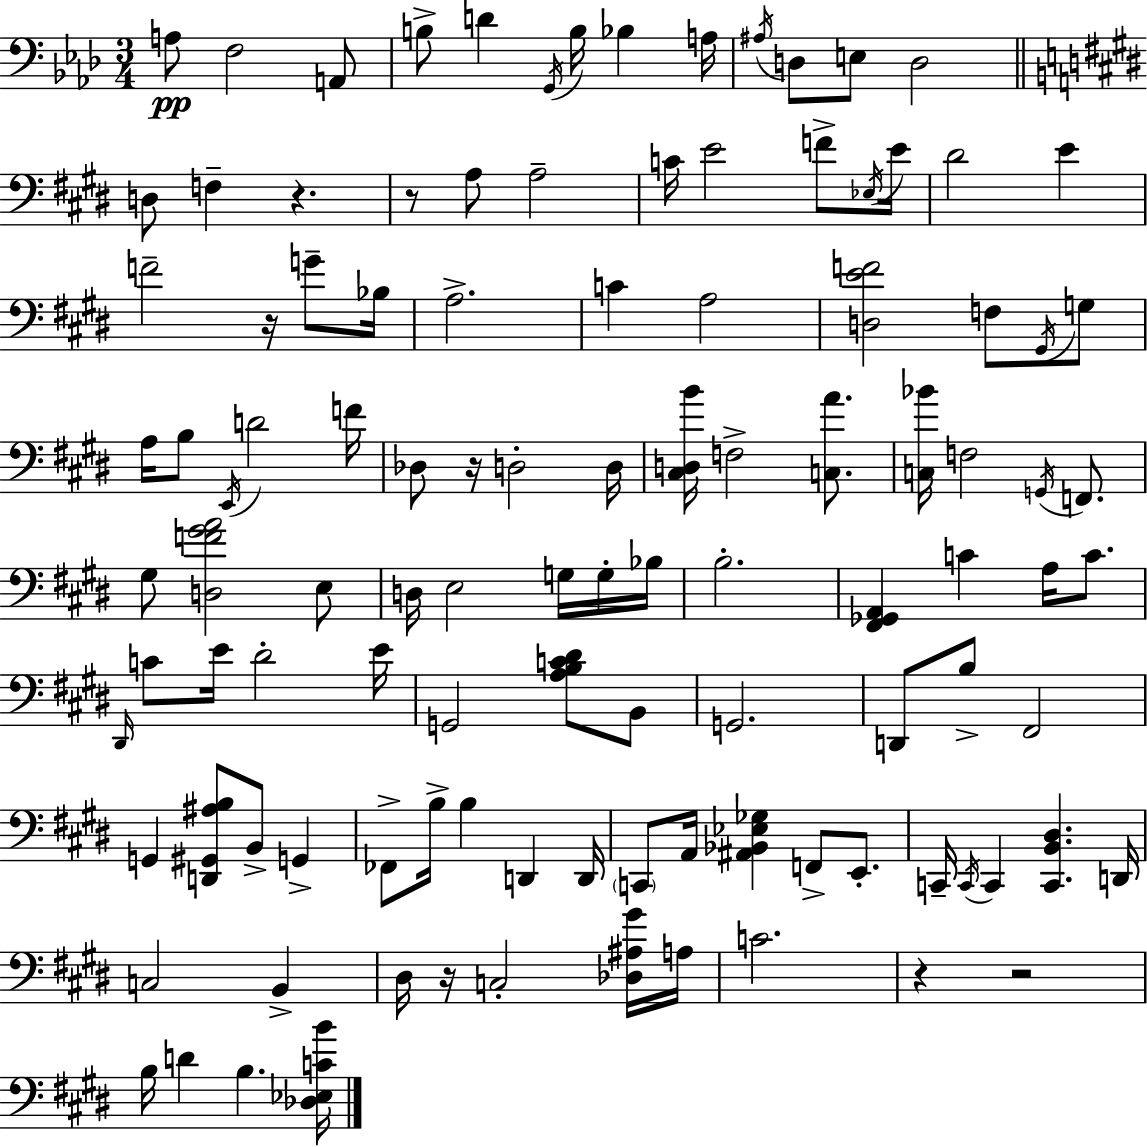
X:1
T:
M:3/4
L:1/8
K:Ab clef=bass
!pp!=A, F,4 =A,, | !accent!=B, =D2 {/G,,/2} =B,/2 _B,2 =A,/2 | {/^A,/2} =D, =E, =D,4 ||
K:E clef=bass
=D, !tenuto!=F,2 z3 | z A, !tenuto!A,4 | =C/2 E4 !accent!=F {/_E,/2} =E/2 | D4 E2 |
!tenuto!=F4 z/2 !tenuto!=G _B,/2 | !accent!A,6 | =C2 A,4 | [=D,E=F]4 =F, {/G,,/2} =G, |
A,/2 B, {/E,,/2} =D4 =F/2 | _D, z/2 .=D,4 =D,/2 | [C,=D,B]/2 !accent!=F,4 [=C,A]3/2 | [=C,_B]/2 =F,4 {/=G,,/2} =F,,3/2 |
G, [=D,=FGA]4 E, | =D,/2 E,4 =G,/2 .=G,/2 _B,/2 | .B,6 | [F,,_G,,A,,]2 =C2 A,/2 =C3/2 |
{D,,/2} =C E/2 .D4 E/2 | =G,,4 [A,B,=CD] B,, | =G,,6 | =D,, !accent!B, F,,4 |
=G,,2 [=D,,^G,,^A,B,] !accent!B,, !accent!=G,,2 | !accent!_F,, !accent!B,/2 B,2 =D,,2 =D,,/2 | =C,, A,,/2 [^A,,_B,,_E,_G,]2 !accent!=F,, .=E,,3/2 | !tenuto!=C,,/2 {/=C,,/2} =C,,2 [=C,,B,,D,]3 =D,,/2 |
=C,4 !accent!B,,2 | D,/2 z/2 .=C,4 [_D,^A,G]/2 =A,/2 | =C6 | z2 z4 |
B,/2 =D2 B,3 [_D,_E,=CB]/2 |]